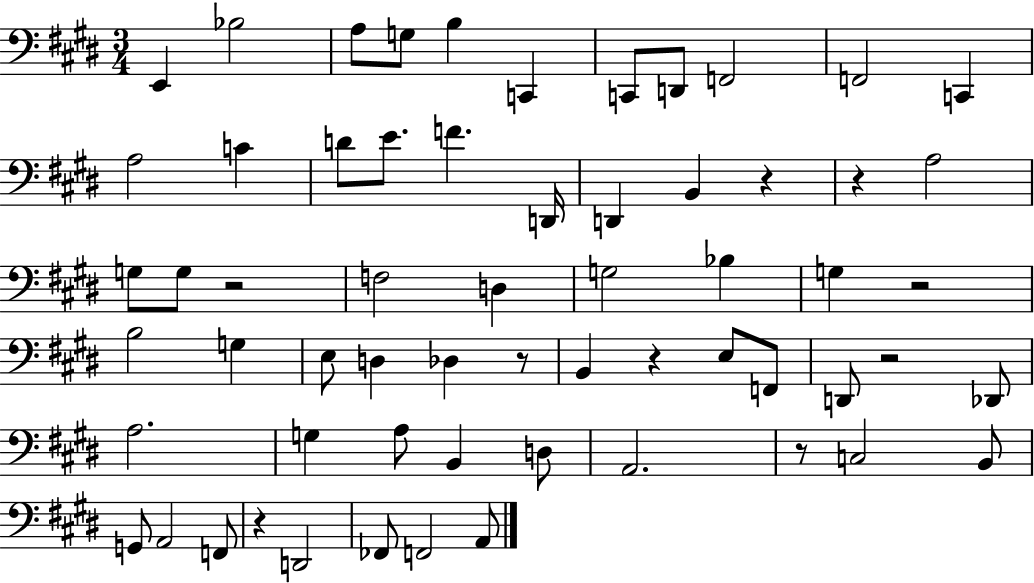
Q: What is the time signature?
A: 3/4